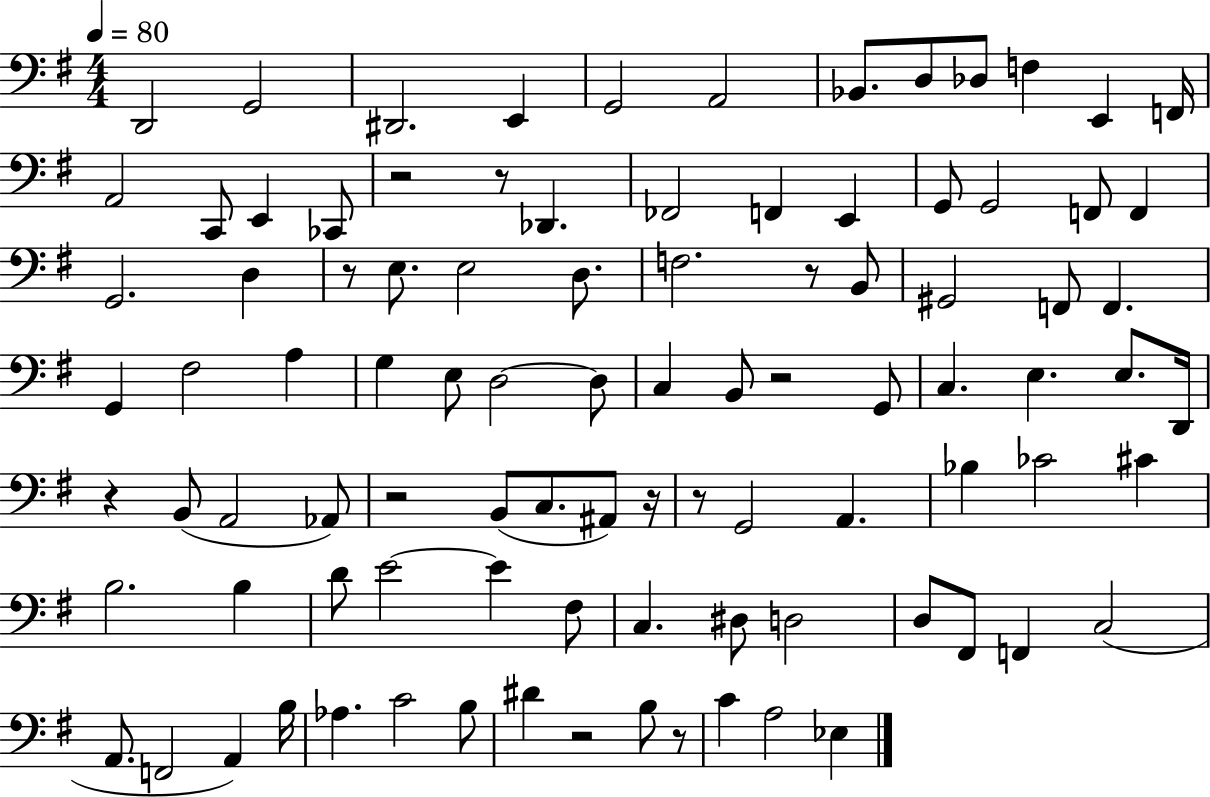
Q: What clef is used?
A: bass